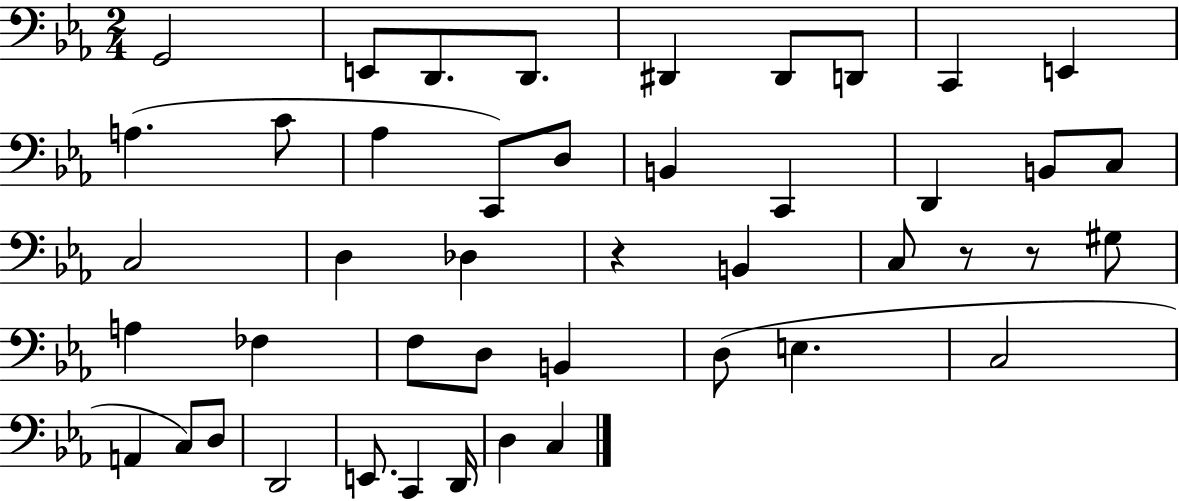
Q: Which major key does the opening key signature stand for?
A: Eb major